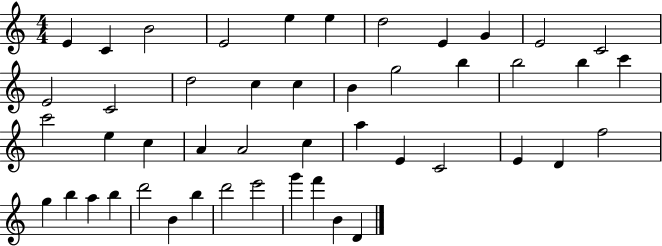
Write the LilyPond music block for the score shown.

{
  \clef treble
  \numericTimeSignature
  \time 4/4
  \key c \major
  e'4 c'4 b'2 | e'2 e''4 e''4 | d''2 e'4 g'4 | e'2 c'2 | \break e'2 c'2 | d''2 c''4 c''4 | b'4 g''2 b''4 | b''2 b''4 c'''4 | \break c'''2 e''4 c''4 | a'4 a'2 c''4 | a''4 e'4 c'2 | e'4 d'4 f''2 | \break g''4 b''4 a''4 b''4 | d'''2 b'4 b''4 | d'''2 e'''2 | g'''4 f'''4 b'4 d'4 | \break \bar "|."
}